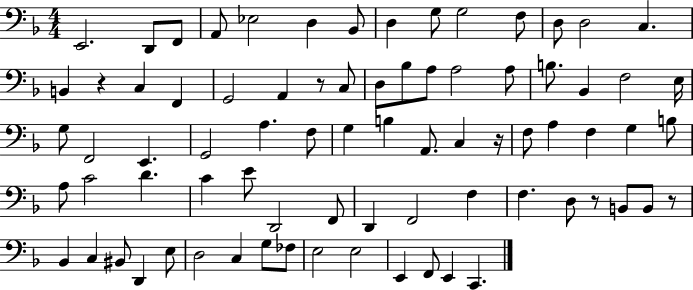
E2/h. D2/e F2/e A2/e Eb3/h D3/q Bb2/e D3/q G3/e G3/h F3/e D3/e D3/h C3/q. B2/q R/q C3/q F2/q G2/h A2/q R/e C3/e D3/e Bb3/e A3/e A3/h A3/e B3/e. Bb2/q F3/h E3/s G3/e F2/h E2/q. G2/h A3/q. F3/e G3/q B3/q A2/e. C3/q R/s F3/e A3/q F3/q G3/q B3/e A3/e C4/h D4/q. C4/q E4/e D2/h F2/e D2/q F2/h F3/q F3/q. D3/e R/e B2/e B2/e R/e Bb2/q C3/q B#2/e D2/q E3/e D3/h C3/q G3/e Fb3/e E3/h E3/h E2/q F2/e E2/q C2/q.